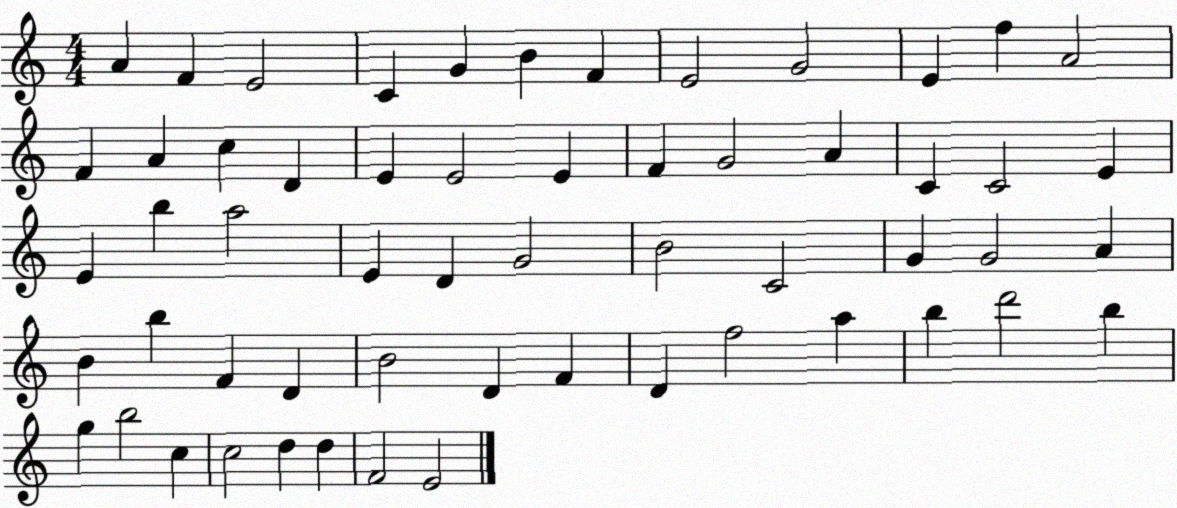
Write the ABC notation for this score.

X:1
T:
M:4/4
L:1/8
K:C
A2 F2 E4 | C2 G2 B2 F2 | E4 G4 | E2 f2 A4 |
F2 A2 c2 D2 | E2 E4 E2 | F2 G4 A2 | C2 C4 E2 |
E2 b2 a4 | E2 D2 G4 | B4 C4 | G2 G4 A2 |
B2 b2 F2 D2 | B4 D2 F2 | D2 f4 a2 | b2 d'4 b2 |
g2 b4 c2 | c4 d2 d2 | F4 E4 |]